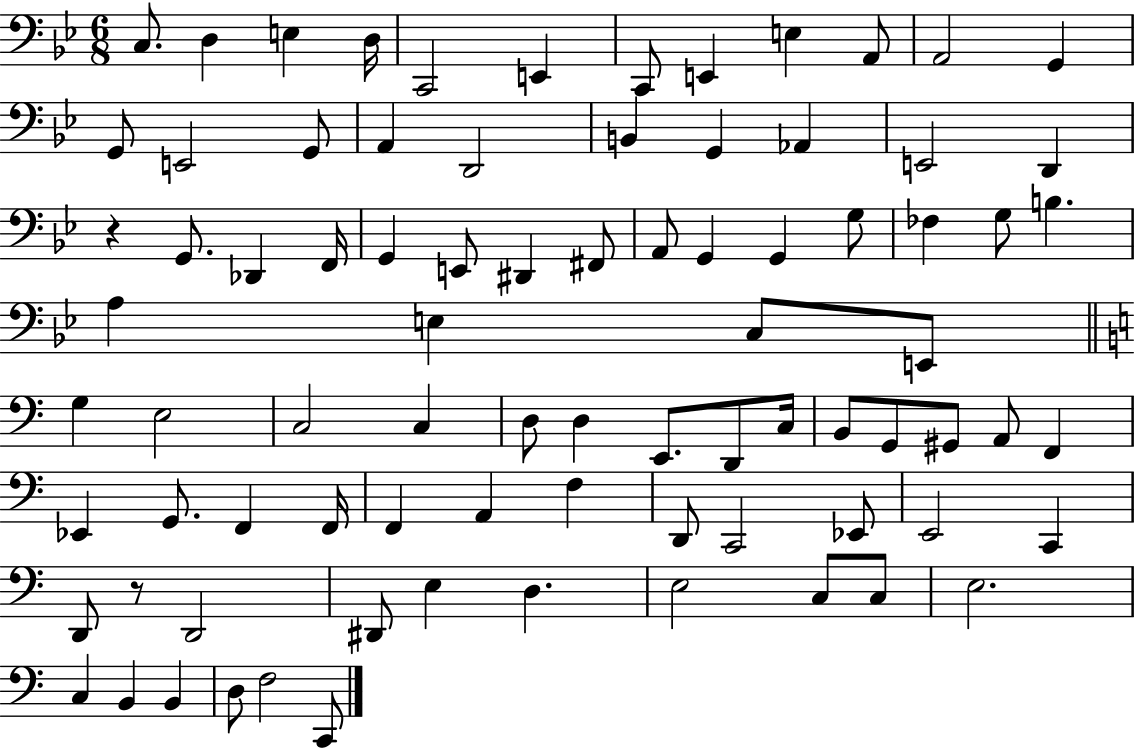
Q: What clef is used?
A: bass